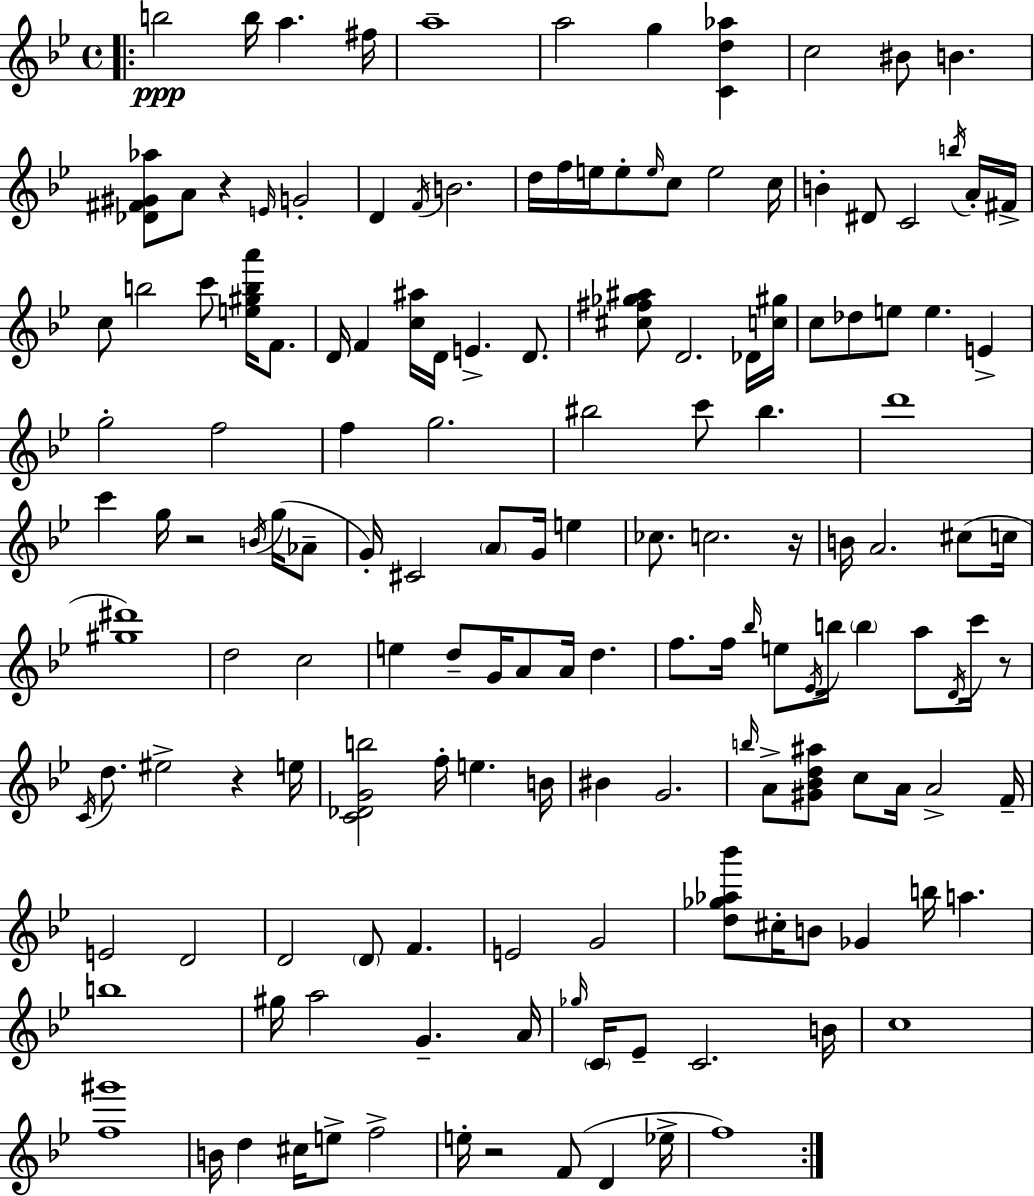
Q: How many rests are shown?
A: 6